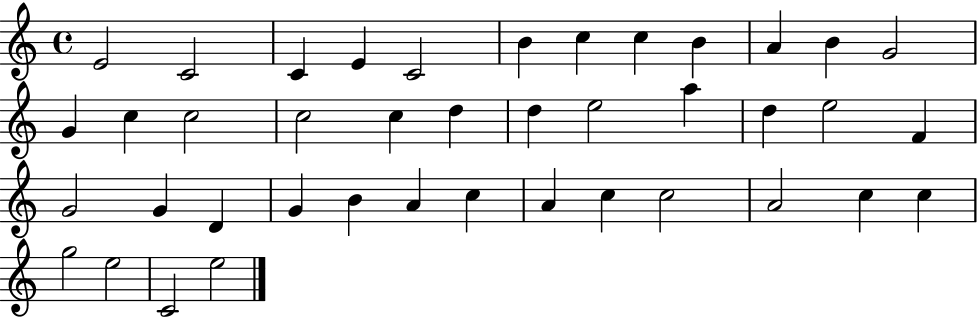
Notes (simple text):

E4/h C4/h C4/q E4/q C4/h B4/q C5/q C5/q B4/q A4/q B4/q G4/h G4/q C5/q C5/h C5/h C5/q D5/q D5/q E5/h A5/q D5/q E5/h F4/q G4/h G4/q D4/q G4/q B4/q A4/q C5/q A4/q C5/q C5/h A4/h C5/q C5/q G5/h E5/h C4/h E5/h